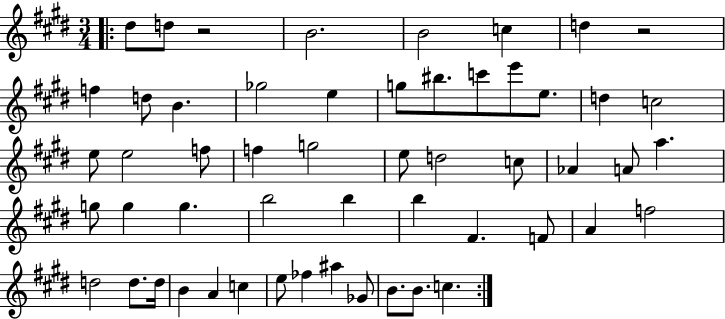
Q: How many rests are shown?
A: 2